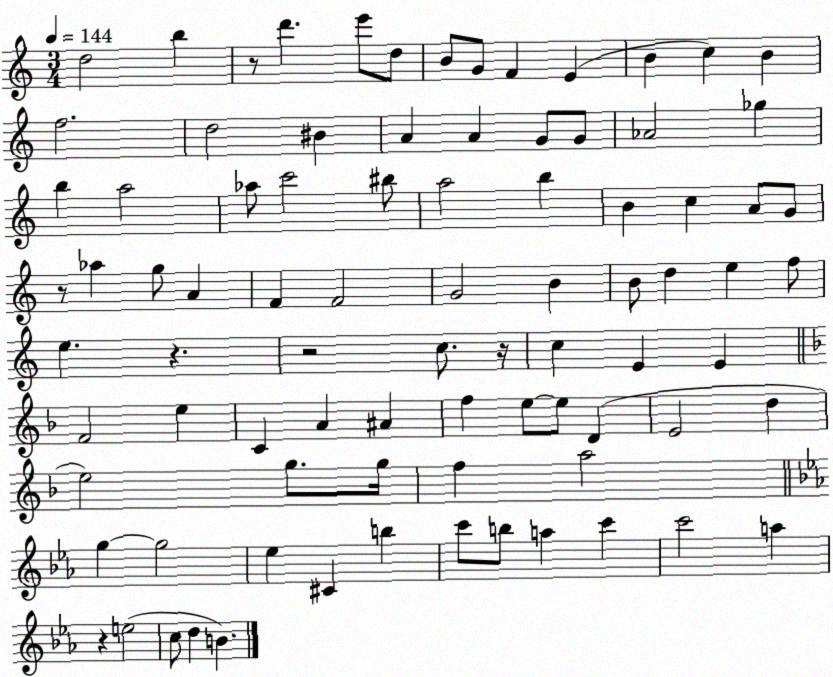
X:1
T:
M:3/4
L:1/8
Q:1/4=144
K:C
d4 b2 | z d'3 e' d | B G F2 (E2 | B2 c2) B2 |
f6 | d4 ^B2 | A2 A2 G G | _A4 _g2 |
b2 a4 | _a c'4 ^b | a4 b2 | B2 c2 A G |
z _a2 g =A2 | F2 F4 | G4 B2 | B d2 e2 f |
e3 z3 | z4 c3/2 z/2 | c2 E2 E2 ||
K:F
F4 e2 | C2 A2 ^A2 | f2 e- e (D2 | E4 d2 |
e4) g3/2 g/2 | f2 a4 ||
K:Cm
g2- g4 | e2 ^C2 =b2 | c' =b =a2 c'2 | c'4 =a2 |
z2 (=e4 | c d2 =B3) |]